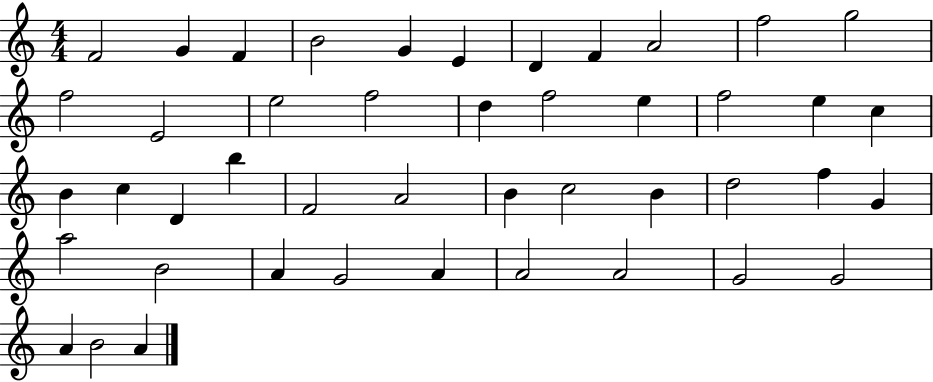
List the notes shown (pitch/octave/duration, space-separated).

F4/h G4/q F4/q B4/h G4/q E4/q D4/q F4/q A4/h F5/h G5/h F5/h E4/h E5/h F5/h D5/q F5/h E5/q F5/h E5/q C5/q B4/q C5/q D4/q B5/q F4/h A4/h B4/q C5/h B4/q D5/h F5/q G4/q A5/h B4/h A4/q G4/h A4/q A4/h A4/h G4/h G4/h A4/q B4/h A4/q